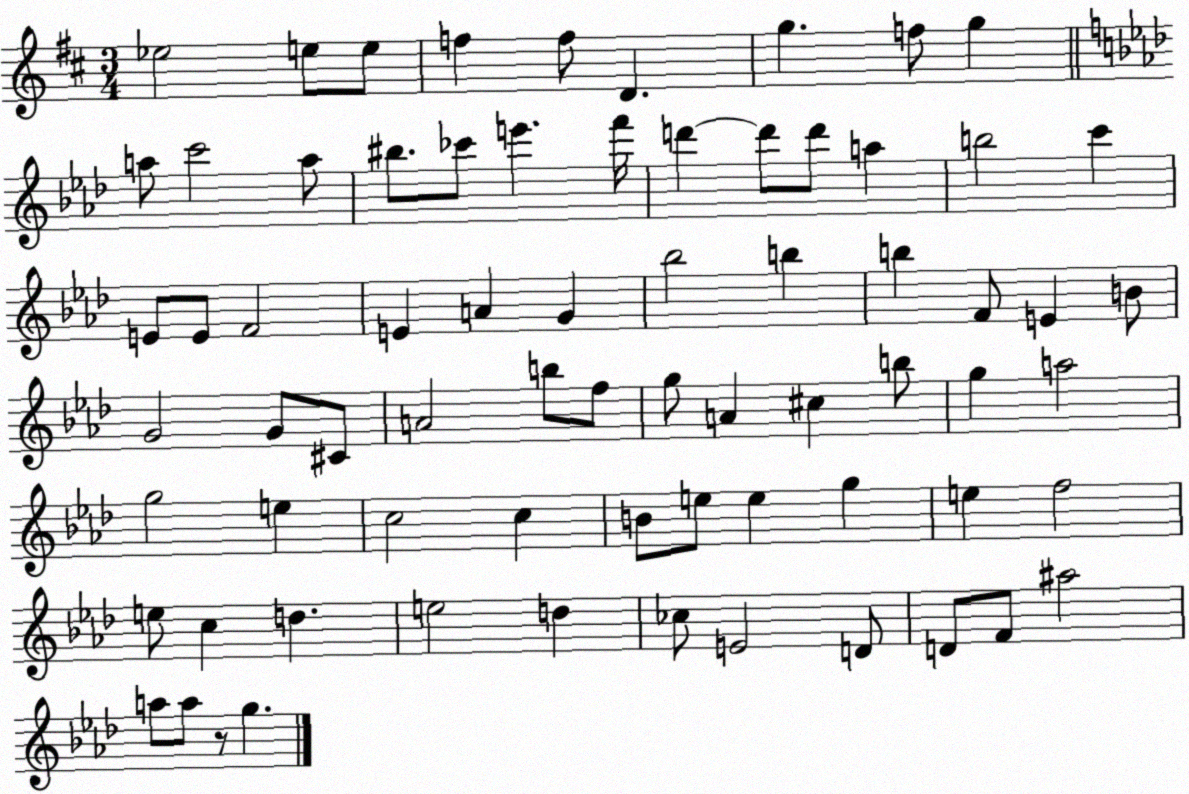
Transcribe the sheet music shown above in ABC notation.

X:1
T:
M:3/4
L:1/8
K:D
_e4 =e =e | =f2 =f D3 | g3 =f g2 ||
K:Ab
=a c'4 =a | ^b3/2 _c' =e'3 f'/2 | =d'2- =d' =d' =a2 | =b4 c'2 |
=E =E F4 | =E2 =A2 G2 | b4 =b2 | =b2 F =E2 =B |
G4 G ^C | =A4 =b f | g =A2 ^c2 =b | g2 =a4 |
g4 =e2 | c4 c2 | =B =e =e2 g2 | =e2 f4 |
=e c2 =d3 | =e4 =d2 | _c =E4 =D | =D F ^a4 |
=a =a z g3 |]